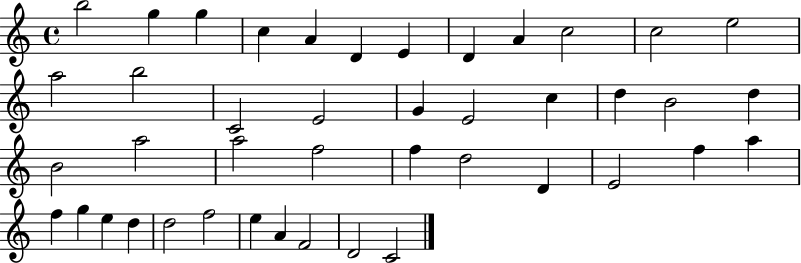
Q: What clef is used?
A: treble